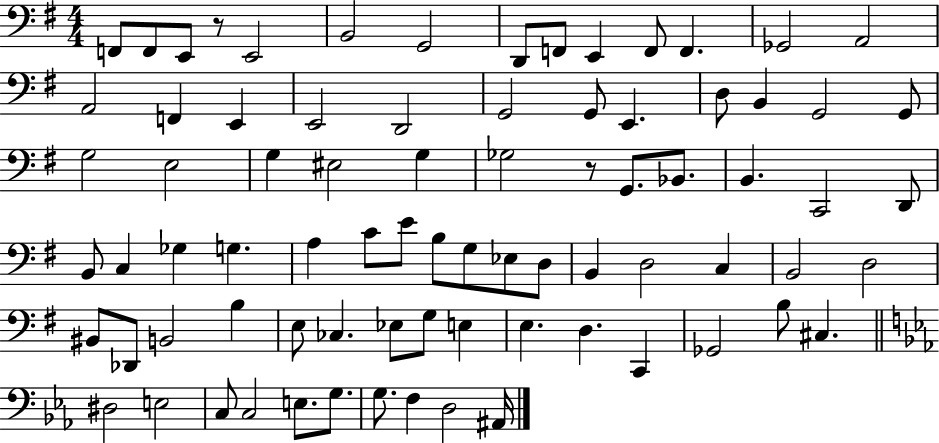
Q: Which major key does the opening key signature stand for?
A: G major